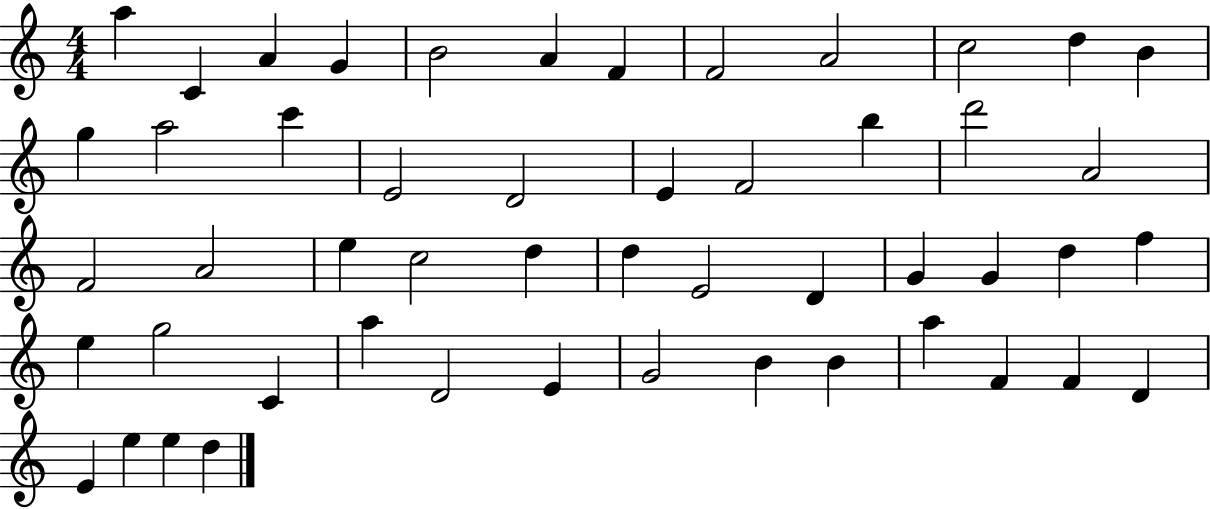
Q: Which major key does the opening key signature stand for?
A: C major